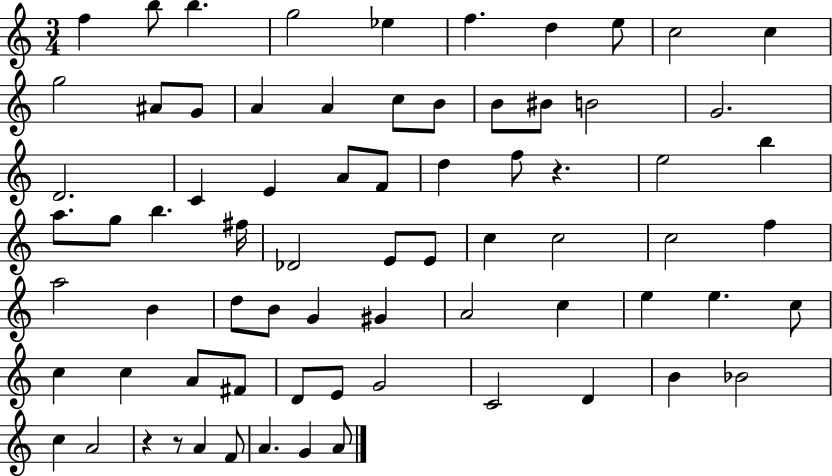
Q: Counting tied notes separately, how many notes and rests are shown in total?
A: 73